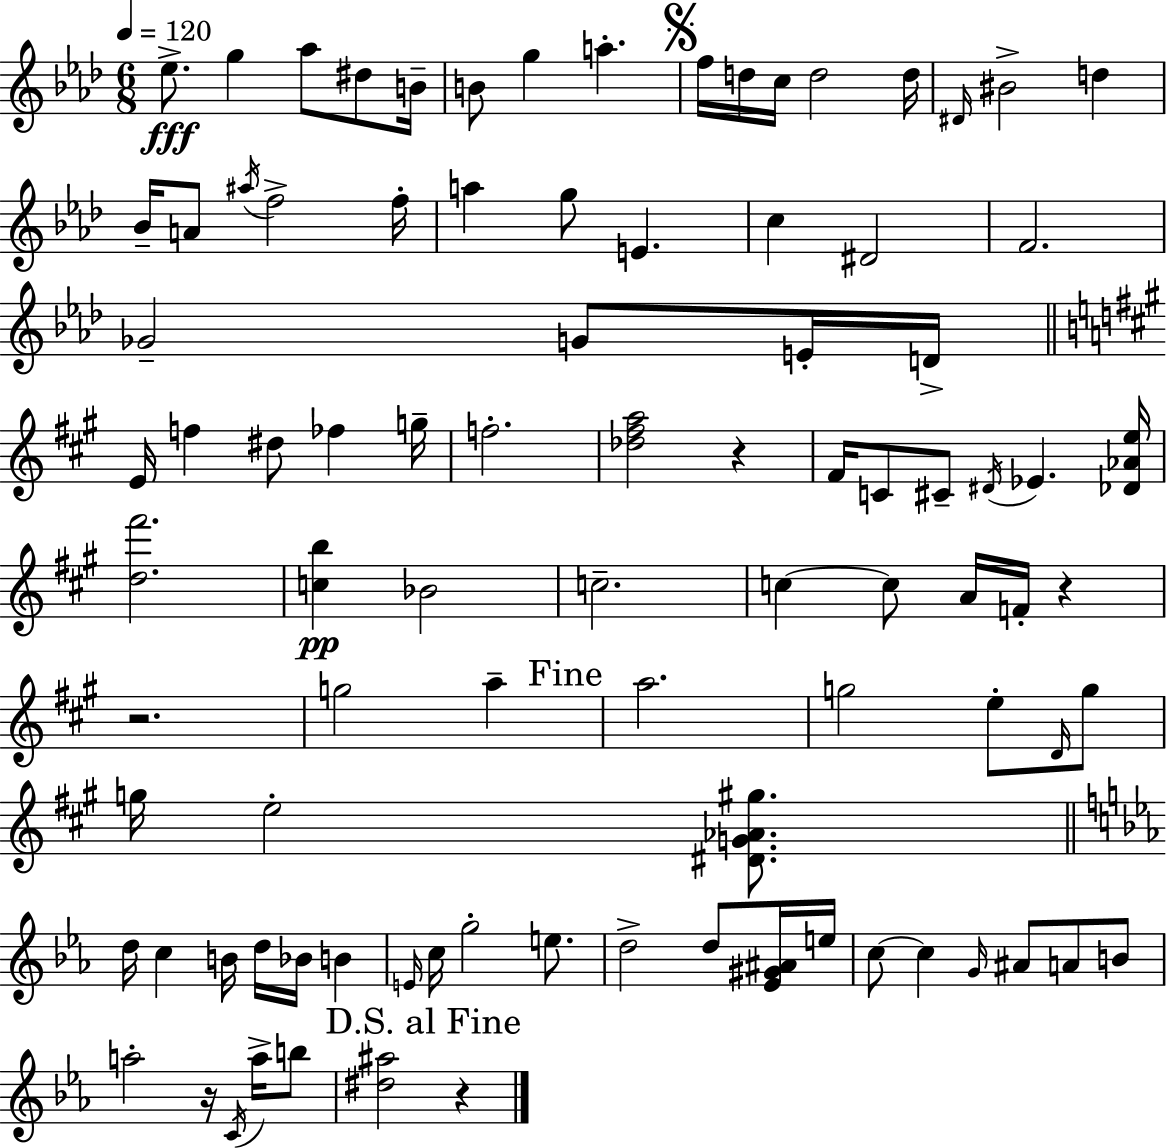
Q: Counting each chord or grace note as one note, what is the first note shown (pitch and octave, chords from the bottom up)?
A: Eb5